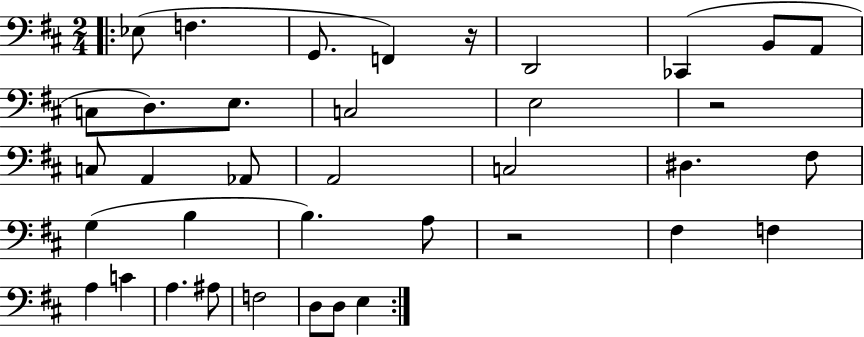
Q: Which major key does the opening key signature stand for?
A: D major